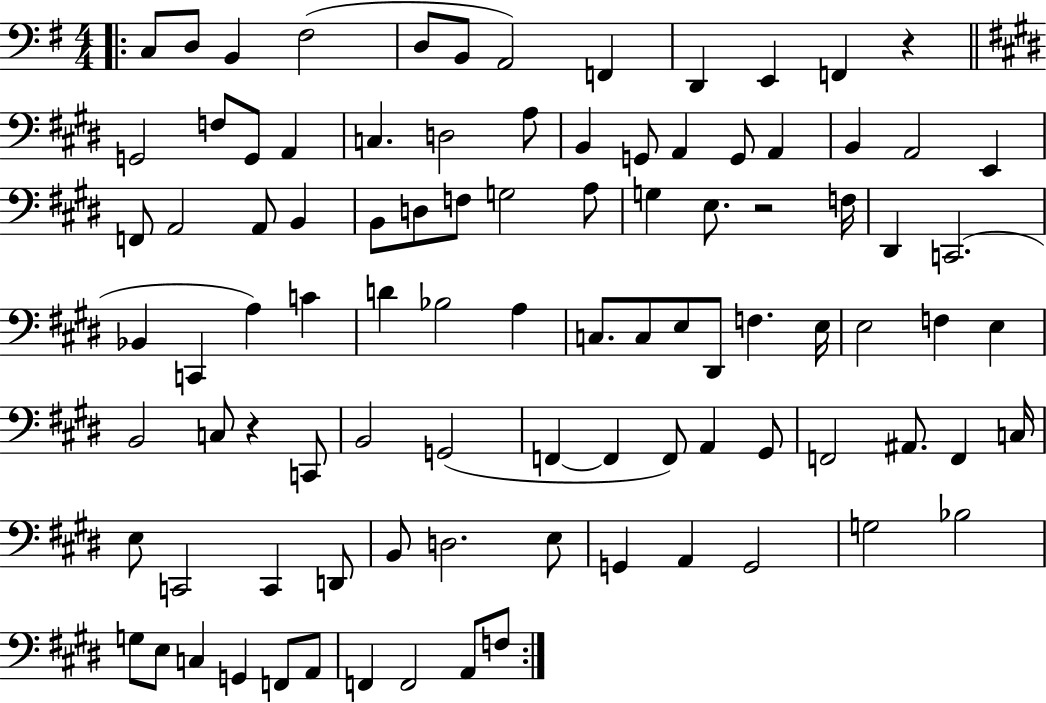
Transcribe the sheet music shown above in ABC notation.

X:1
T:
M:4/4
L:1/8
K:G clef=bass
|: C, D, B,,2 (F,4 | D, B,, A,,4) =F,,2 | D,,2 E,,2 =F,,2 z2 ||
K:E clef=bass
=G,,4 =F, =G,, A,,2 | =C,3 =D,4 A, | B,,2 =G,, A,,2 =G,, A,,2 | B,,2 A,,4 E,,2 |
=F,, A,,4 A,, B,,2 | B,, =D, =F, =G,4 A, | =G,2 E,3/2 z4 =F,/2 | D,,2 (=C,,6 |
_B,,2 =C,,2 A,2) =C2 | =D2 _B,4 A,2 | =C,3/2 =C, E, D,, =F,3 E,/2 | E,4 =F,2 E,2 |
B,,4 =C, z2 =C,, | B,,4 (=G,,4 | =F,,2- =F,,2 =F,,) A,,2 G,, | =F,,4 ^A,,3/2 =F,,2 =C,/2 |
E, =C,,4 =C,,2 =D,, | B,, =D,6 E, | =G,,2 A,,2 =G,,4 | =G,4 _B,4 |
=G, E, =C,2 =G,,2 =F,, A,, | =F,,2 =F,,4 A,, =F, :|